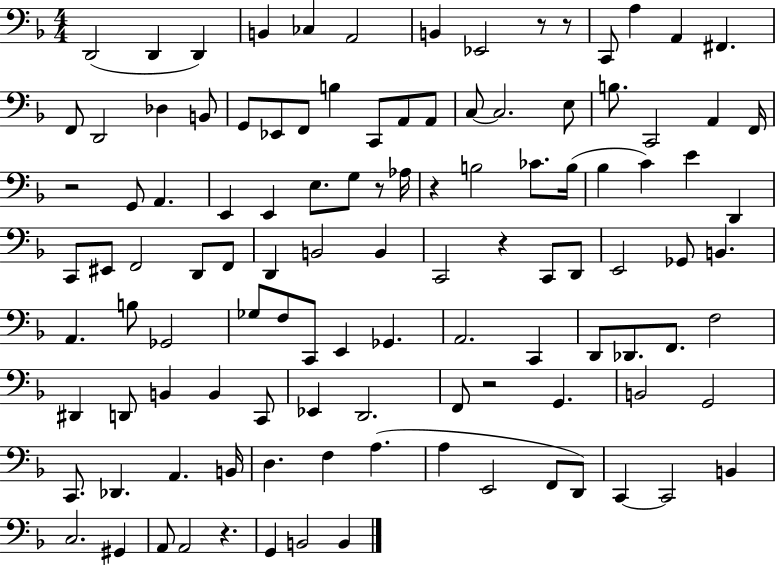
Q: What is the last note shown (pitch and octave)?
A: B2